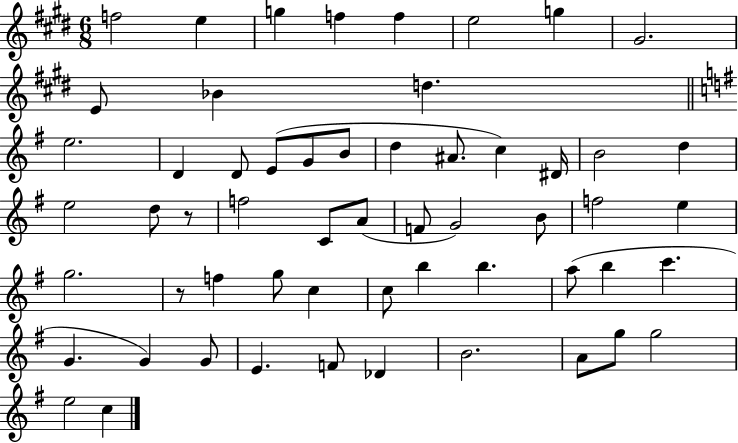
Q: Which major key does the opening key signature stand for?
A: E major